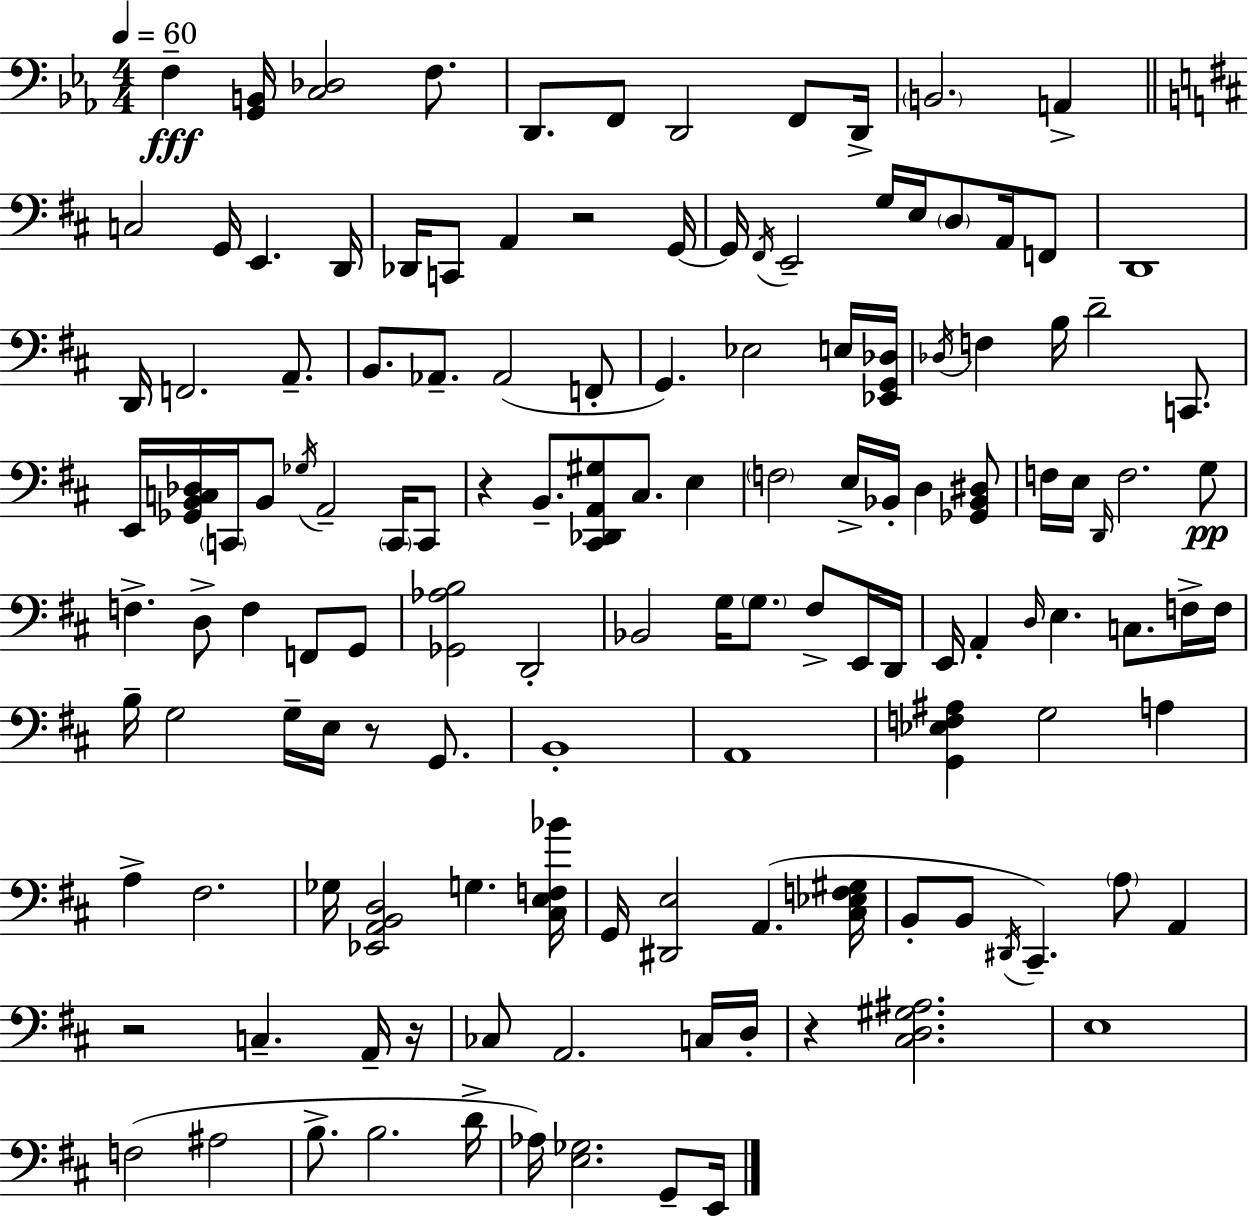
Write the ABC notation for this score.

X:1
T:
M:4/4
L:1/8
Q:1/4=60
K:Cm clef=bass
!fff!!tenuto!F,2 [G,,=B,,]/2 [C,_D,]4 F,3/2 | D,,3/2 F,, D,,4 F,, !accent!D,,/2 | =B,,6 !accent!=A,,2 ||
K:D clef=bass
=C,4 G,,/2 E,,3 D,,/2 | _D,,/2 =C,, A,,2 z4 G,,/2- | G,,/2 {/F,,/2} !tenuto!E,,4 G,/2 E,/2 D, A,,/2 =F,, | D,,8 |
D,,/2 =F,,6 !tenuto!A,,3/2 | B,,3/2 !tenuto!_A,,3/2 (_A,,4 .=F,, | G,,3) _E,4 =E,/2 [_E,,G,,_D,]/2 | {/_D,/2} =F,2 B,/2 !tenuto!=D4 =C,,3/2 |
E,,/2 [_G,,B,,=C,_D,]/2 =C,,/2 B,, {/_G,/2} !tenuto!A,,4 =C,,/2 =C,, | z2 !tenuto!B,,3/2 [C,,_D,,A,,^G,] C,3/2 E,2 | =F,4 !accent!E,/2 ._B,,/2 D,2 [_G,,_B,,^D,] | =F,/2 E,/2 {D,,/2} =F,6 !pp!G, |
!accent!=F,3 !accent!D, =F,2 =F,, G,, | [_G,,_A,B,]4 .D,,4 | _B,,4 G,/2 G,3/2 !accent!F, E,,/2 D,,/2 | E,,/2 .A,,2 {D,/2} E,3 =C,3/2 !accent!=F,/2 =F,/2 |
!tenuto!B,/2 G,4 !tenuto!G,/2 E,/2 z G,,3/2 | .B,,8 | A,,8 | [G,,_E,=F,^A,]2 G,4 =A,2 |
!accent!A,2 F,6 | _G,/2 [_E,,A,,B,,D,]4 =G,3 [C,=E,=F,_B]/2 | G,,/2 [^D,,E,]4 (A,,3 [C,_E,=F,^G,]/2 | .B,, B,, {/^D,,/2} !tenuto!C,,3) A, A,,2 |
z4 !tenuto!=C,3 !tenuto!A,,/2 z/2 | _C, A,,6 =C,/2 .D,/2 | z2 [C,D,^G,^A,]6 | E,8 |
(=F,4 ^A,4 | !accent!B,3/2 B,6 !accent!D/2 | _A,/2) [E,_G,]6 !tenuto!=G,, E,,/2 |]